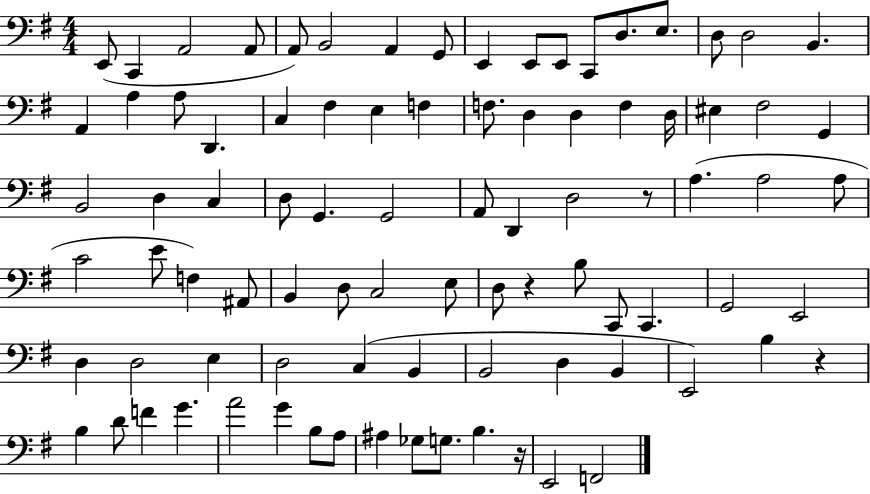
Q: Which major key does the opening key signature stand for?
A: G major